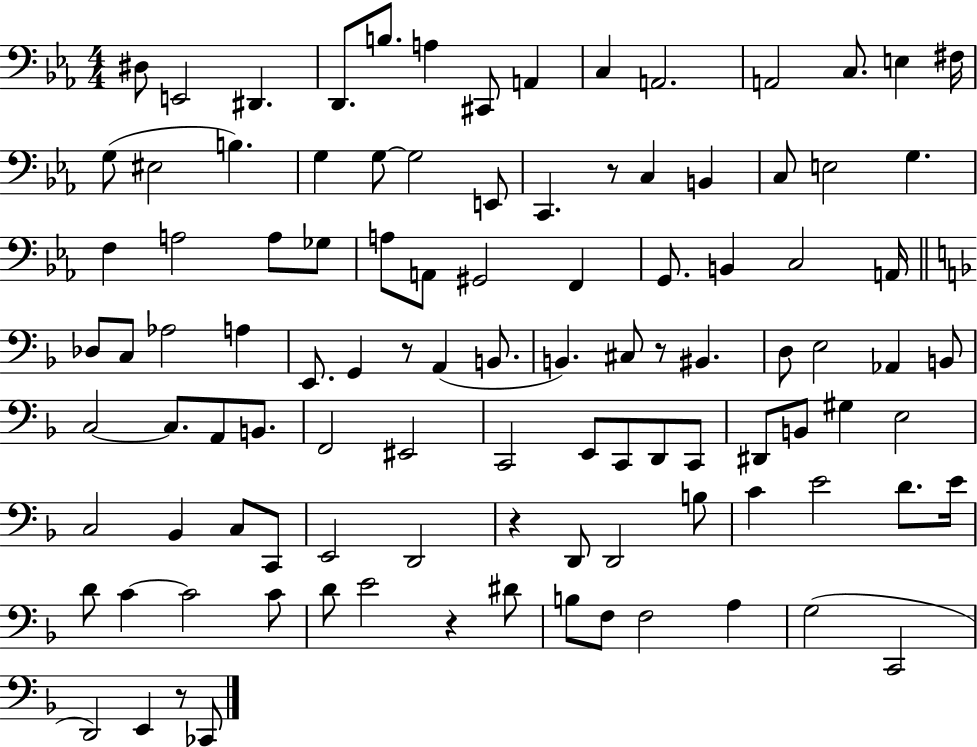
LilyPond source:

{
  \clef bass
  \numericTimeSignature
  \time 4/4
  \key ees \major
  dis8 e,2 dis,4. | d,8. b8. a4 cis,8 a,4 | c4 a,2. | a,2 c8. e4 fis16 | \break g8( eis2 b4.) | g4 g8~ g2 e,8 | c,4. r8 c4 b,4 | c8 e2 g4. | \break f4 a2 a8 ges8 | a8 a,8 gis,2 f,4 | g,8. b,4 c2 a,16 | \bar "||" \break \key f \major des8 c8 aes2 a4 | e,8. g,4 r8 a,4( b,8. | b,4.) cis8 r8 bis,4. | d8 e2 aes,4 b,8 | \break c2~ c8. a,8 b,8. | f,2 eis,2 | c,2 e,8 c,8 d,8 c,8 | dis,8 b,8 gis4 e2 | \break c2 bes,4 c8 c,8 | e,2 d,2 | r4 d,8 d,2 b8 | c'4 e'2 d'8. e'16 | \break d'8 c'4~ c'2 c'8 | d'8 e'2 r4 dis'8 | b8 f8 f2 a4 | g2( c,2 | \break d,2) e,4 r8 ces,8 | \bar "|."
}